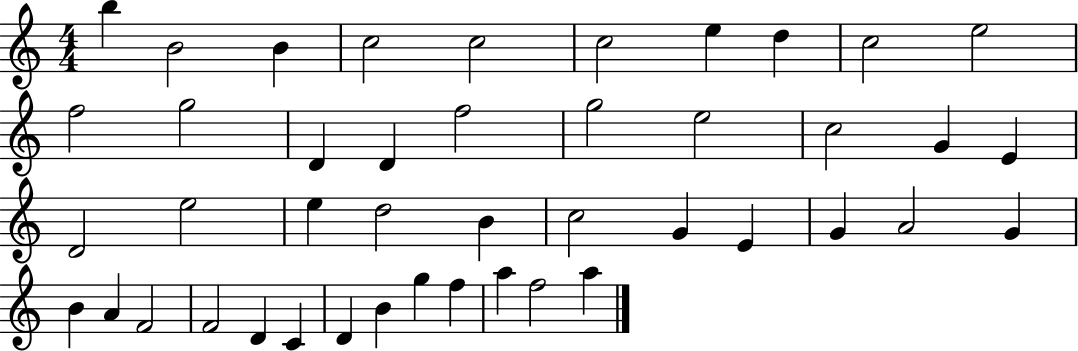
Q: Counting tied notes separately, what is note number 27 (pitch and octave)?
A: G4